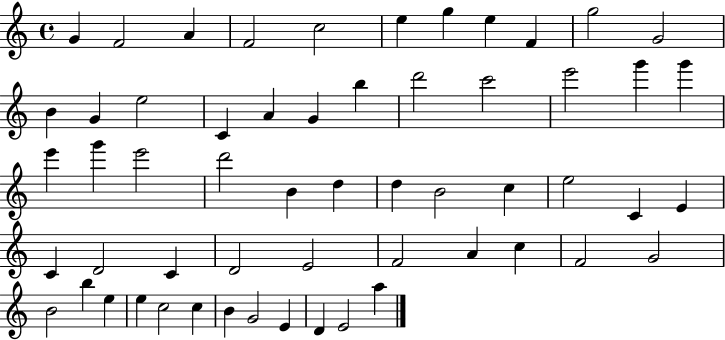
G4/q F4/h A4/q F4/h C5/h E5/q G5/q E5/q F4/q G5/h G4/h B4/q G4/q E5/h C4/q A4/q G4/q B5/q D6/h C6/h E6/h G6/q G6/q E6/q G6/q E6/h D6/h B4/q D5/q D5/q B4/h C5/q E5/h C4/q E4/q C4/q D4/h C4/q D4/h E4/h F4/h A4/q C5/q F4/h G4/h B4/h B5/q E5/q E5/q C5/h C5/q B4/q G4/h E4/q D4/q E4/h A5/q